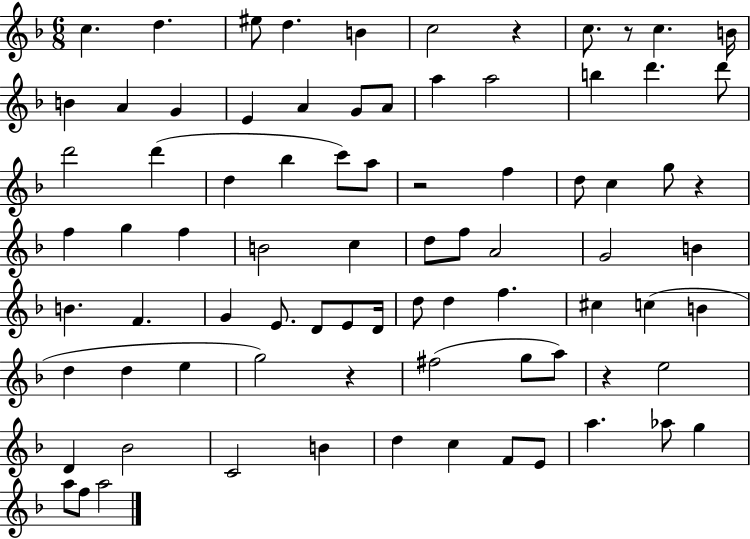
X:1
T:
M:6/8
L:1/8
K:F
c3 d3 | ^e d3 =B2 | c4 z2 | c3/2 z c3 =B/2 |
=B2 A2 G2 | E2 A2 G A | a2 a4 | =b2 d'3 d' |
d'4 (d'2 | d2 b2 c') a | z4 f2 | d c2 g z2 |
f2 g2 f2 | =B4 c2 | d f A4 | G4 =B2 |
=B3 F3 | G2 E3/2 D E D/2 | d d2 f3 | ^c2 (=c2 =B2 |
d2 d2 e2 | g4) z2 | (^f4 g a) | z2 e4 |
D2 B4 | C4 =B2 | d2 c2 F E | a3 _a g2 |
a f a4 |]